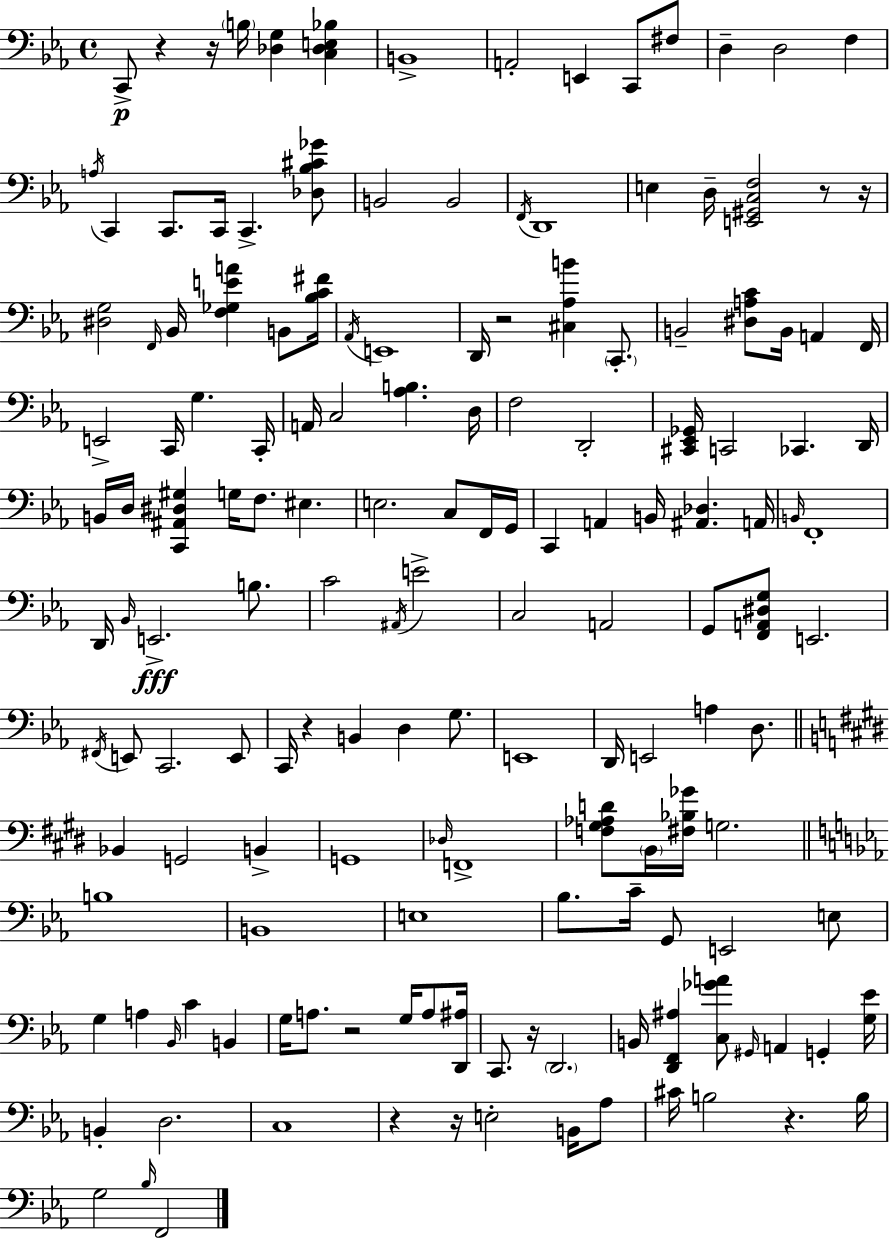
X:1
T:
M:C
L:1/8
K:Cm clef=bass
!p!!accent!C,, z2 z/2 =B,/2 [_D,G,]2 [C,_D,=E,_B,]2 | !accent!=B,,8 | .=A,,4 =E,,2 C,, ^F, | !tenuto!D,2 D,4 F,2 |
{/=A,/2} C,,2 C,,3/2 C,,/2 !accent!C,,3 [_D,B,^C_G] | =B,,4 =B,,4 | {/F,,/2} D,,8 | =E,2 !tenuto!D,/2 [=E,,^G,,C,F,]4 z z/2 |
[^D,G,]4 {F,,/2} B,,/2 [F,_G,=E=A]2 =B,, [_B,C^F]/2 | {/A,,/2} =E,,8 | D,,/2 z4 [^C,A,=B]2 .=C,,3/2 | !tenuto!=B,,4 [^D,=A,C] =B,,/2 =A,,2 F,,/2 |
!accent!=E,,4 C,,/2 G,3 .C,,/2 | =A,,/2 C,4 [_A,=B,]3 D,/2 | F,4 .D,,4 | [^C,,E,,_G,,]/2 =C,,4 _C,,3 D,,/2 |
=B,,/2 D,/2 [C,,^A,,^D,^G,]2 =G,/2 F,3/2 ^E,3 | =E,6 C, F,,/2 G,,/2 | C,,2 =A,,2 =B,,/2 [^A,,_D,]3 =A,,/2 | {=B,,/2} .F,,8 |
D,,/2 {B,,/2} !fff!!accent!=E,,6 =B,3/2 | C4 {/^A,,/2} !accent!=E4 | C,4 =A,,4 | G,, [F,,=A,,^D,G,] =E,,6 |
{/^F,,/2} =E,, C,,6 =E,, | C,,/2 z2 =B,,2 D,2 G,3/2 | =E,,8 | D,,/2 =E,,4 =A,2 D,3/2 ||
K:E clef=bass
_B,,2 =G,,4 !accent!=B,,2 | =G,,8 | {_D,/2} !accent!=F,,8 | [=F,G,_A,=D] B,,/2 [^F,_B,_G]/2 =G,6 ||
K:Eb clef=bass
=B,8 | =B,,8 | =E,8 | B,3/2 !tenuto!C/2 G,, =E,,4 =E, |
G,2 =A,2 {B,,/2} C2 =B,,2 | G,/2 =A,3/2 z4 G,/2 =A, [D,,^A,]/2 | C,,3/2 z/2 D,,6 | =B,,/2 [D,,F,,^A,]2 [C,_G=A] {^G,,/2} =A,,2 .=G,,2 [=G,E]/2 |
.=B,,2 D,6 | C,8 | z2 z/2 .=E,4 =B,,/2 A, | ^C/2 =B,4 z3 =B,/2 |
G,4 {B,/2} F,,4 |]